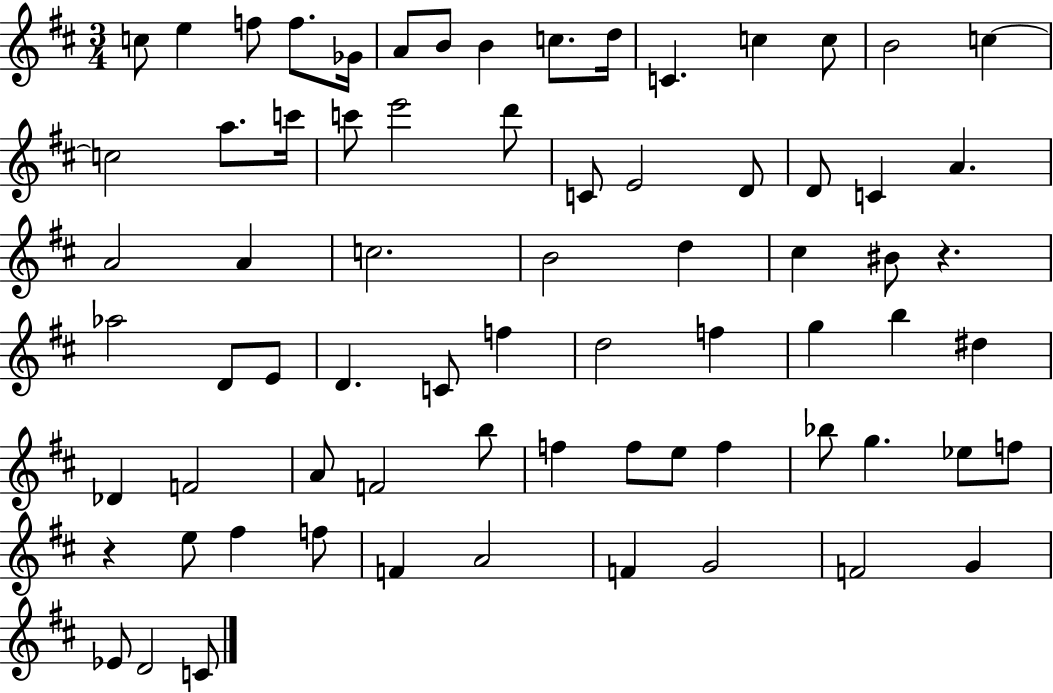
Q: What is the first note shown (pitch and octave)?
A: C5